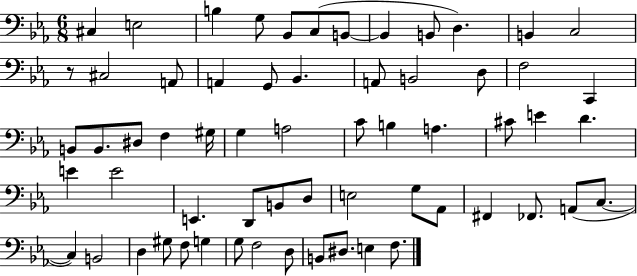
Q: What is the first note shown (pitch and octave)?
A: C#3